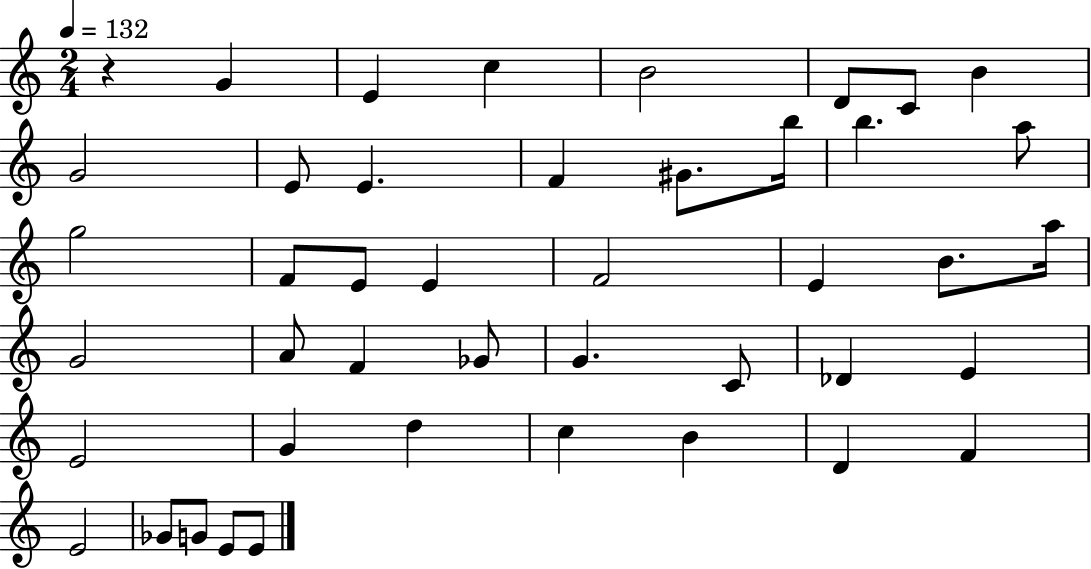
R/q G4/q E4/q C5/q B4/h D4/e C4/e B4/q G4/h E4/e E4/q. F4/q G#4/e. B5/s B5/q. A5/e G5/h F4/e E4/e E4/q F4/h E4/q B4/e. A5/s G4/h A4/e F4/q Gb4/e G4/q. C4/e Db4/q E4/q E4/h G4/q D5/q C5/q B4/q D4/q F4/q E4/h Gb4/e G4/e E4/e E4/e